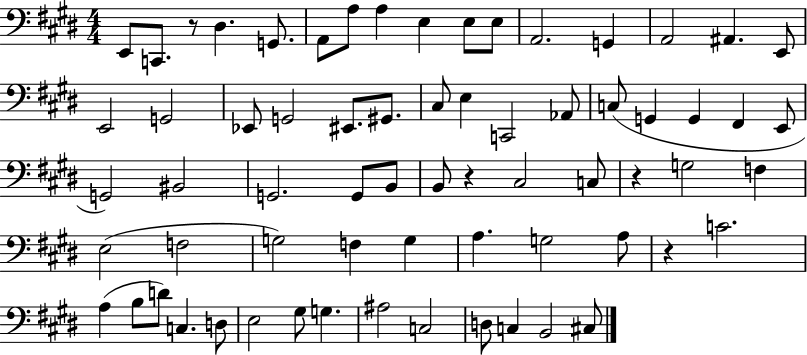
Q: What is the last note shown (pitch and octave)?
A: C#3